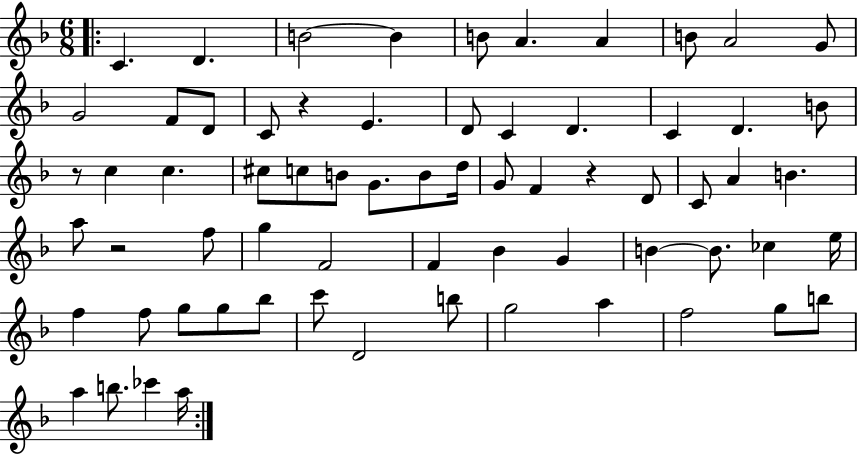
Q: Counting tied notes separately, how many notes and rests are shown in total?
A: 67